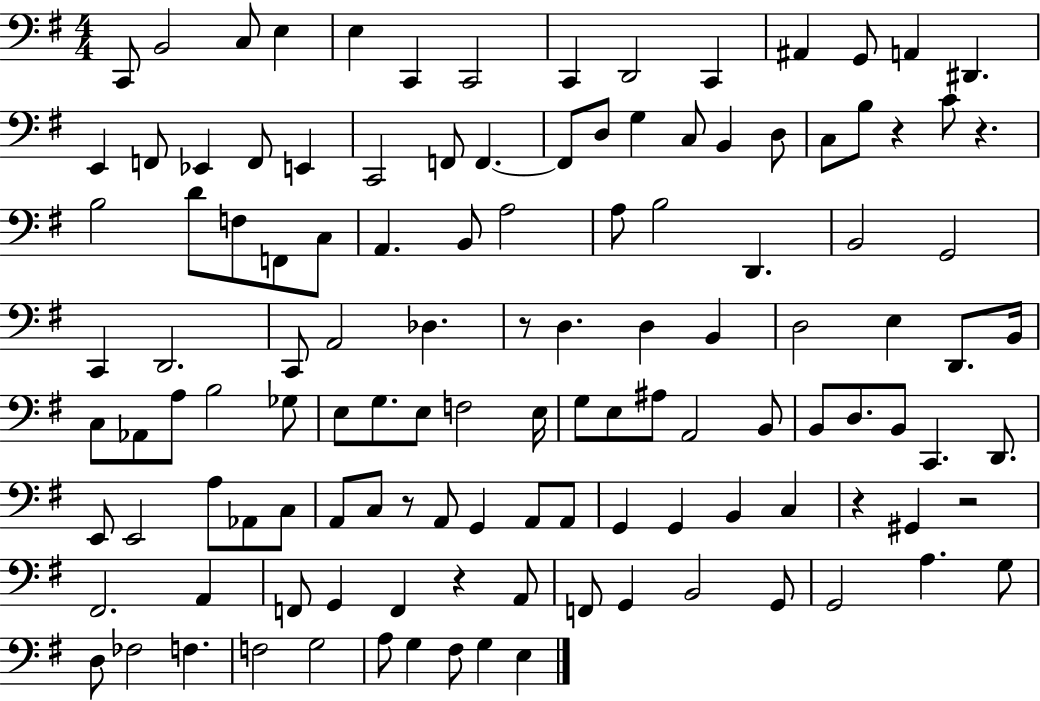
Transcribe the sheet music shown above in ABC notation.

X:1
T:
M:4/4
L:1/8
K:G clef=bass
C,, B,,4 C, E,2 | E,2 C,,2 C,,4 | C,,2 D,,4 C,,2 | ^A,,2 G,, =A,,2 ^D,,3 |
E,,2 =F,, _E,,2 =F,, =E,,2 | C,,4 =F,, =F,,3- | =F,, D, G,2 C, B,,2 D, | C, B, z2 C z3 |
B,4 D =F, =F,, C, | A,,3 B,, A,4 | A, B,4 D,,3 | B,,4 G,,4 |
C,,2 D,,6 | C,, A,,4 _D,3 | z D,3 D,2 B,,2 | D,4 E,2 D,,3/2 B,,/2 |
C, _A,, =A, B,4 _G, | E, G,3/2 E, =F,4 E,/2 | G, E, ^A, =A,,4 B,, | B,, D,3/2 B,, C,,3 D,,3/2 |
E,, E,,4 A, _A,, C, | A,, C, z A,, G,,2 A,, A,, | G,,2 G,,2 B,,2 C,2 | z2 ^G,,2 z4 |
F,,6 A,,2 | =F,, G,,2 =F,,2 z2 A,, | =F,, G,,2 B,,4 G,, | G,,4 A,3 G, |
D, _F,4 =F,3 | =F,4 G,4 | A, G,2 F, G,2 E,2 |]